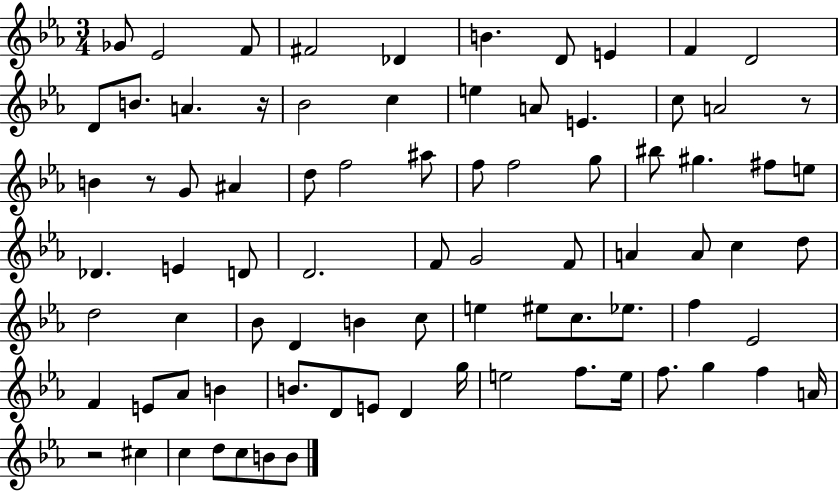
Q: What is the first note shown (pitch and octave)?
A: Gb4